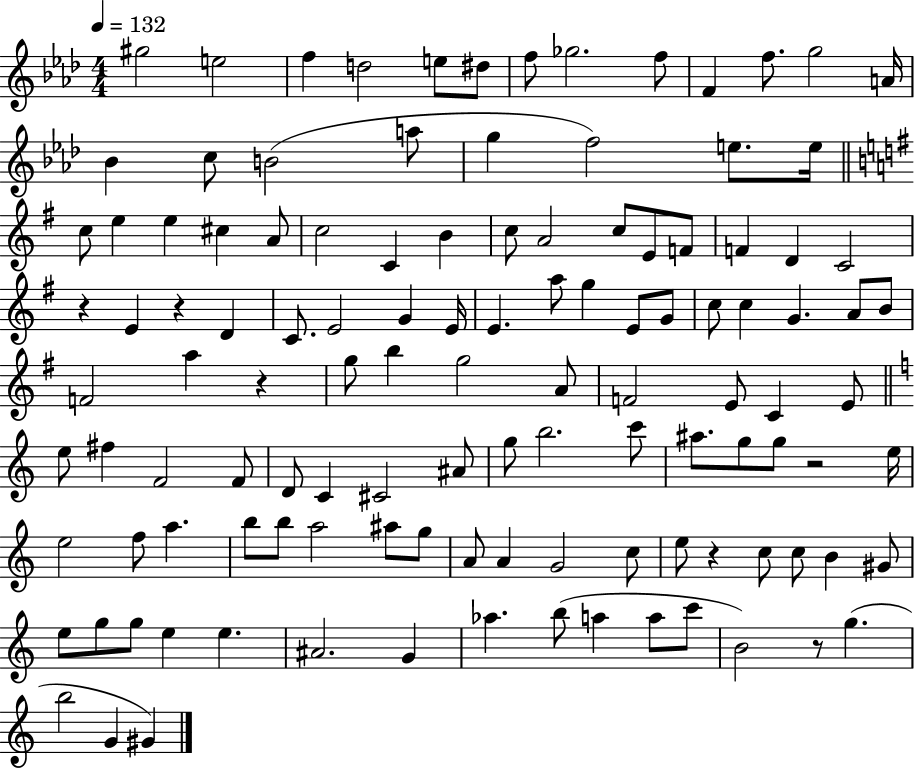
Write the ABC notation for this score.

X:1
T:
M:4/4
L:1/8
Q:1/4=132
K:Ab
^g4 =e4 | f2 =d4 =e ^d | f _g6 f | F2 f3/2 g4 =A/2 |
B2 c (=B4 =a | g2 f4) =e3/2 =e/2 ||
K:G
c e2 e2 ^c2 A | c4 C2 B2 | c A4 c E =F | =F2 D2 C4 |
z2 E2 z2 D2 | C3/2 E4 G2 E/2 | E3 a g2 E G | c c2 G3 A B |
=F4 a2 z2 | g b2 g4 A | =F4 E C2 E ||
K:C
e ^f2 =F4 =F | D C2 ^C4 ^A | g b6 c' | ^a3/2 g g z4 e/2 |
e4 f a3 | b b a4 ^a g | A A2 G4 c | e z2 c c B2 ^G |
e g g e2 e3 | ^A6 G2 | _a3 (b =a2 =a c' | B4) z (g3 |
b4 G2 ^G2) |]